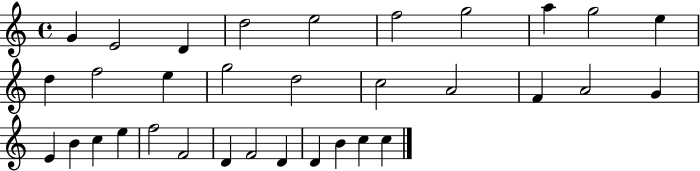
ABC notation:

X:1
T:
M:C
L:1/8
K:C
G2 E4 D2 | d4 e4 | f4 g4 | a2 g4 e2 |
d2 f4 e2 | g4 d4 | c4 A4 | F2 A4 G2 |
E2 B2 c2 e2 | f4 F4 | D2 F4 D2 | D2 B2 c2 c2 |]